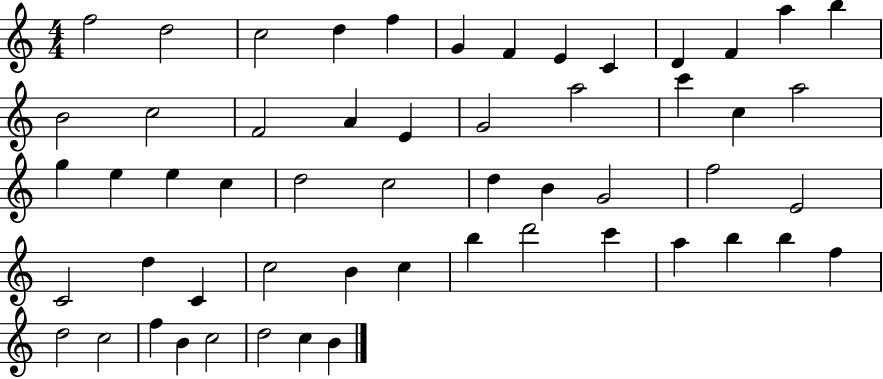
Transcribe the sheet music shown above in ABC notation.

X:1
T:
M:4/4
L:1/8
K:C
f4 d4 | c4 d2 f2 | G2 F2 E2 C2 | D2 F2 a2 b2 |
B4 c4 | F4 A2 E2 | G4 a4 | c'2 c2 a4 |
g2 e2 e2 c2 | d4 c4 | d2 B2 G4 | f4 E4 |
C4 d2 C2 | c4 B2 c2 | b2 d'4 c'2 | a2 b2 b2 f2 |
d4 c4 | f2 B2 c4 | d4 c2 B2 |]